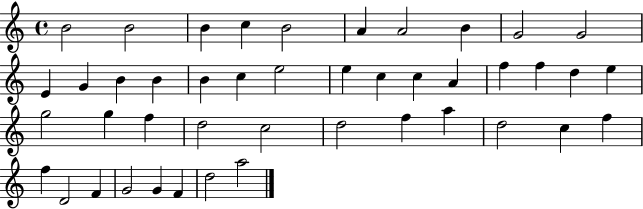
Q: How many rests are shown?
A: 0